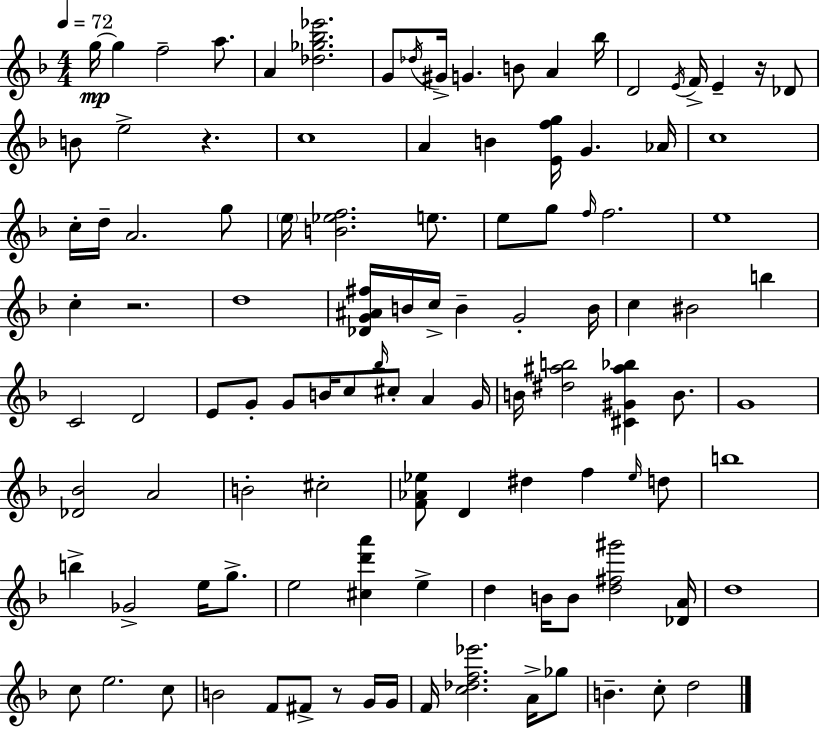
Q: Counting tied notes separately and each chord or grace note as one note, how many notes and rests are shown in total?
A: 109